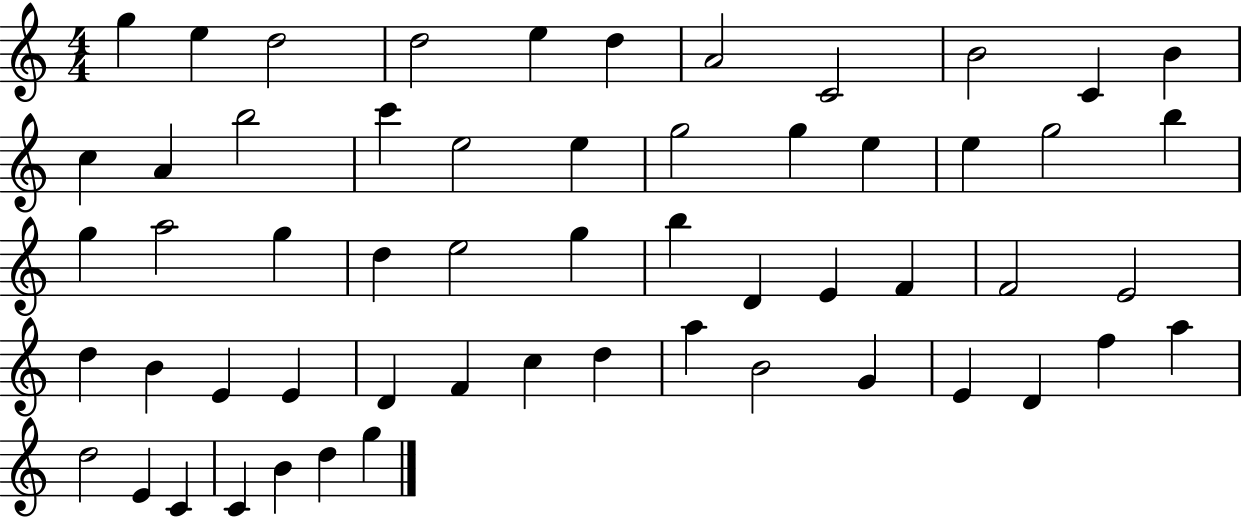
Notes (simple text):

G5/q E5/q D5/h D5/h E5/q D5/q A4/h C4/h B4/h C4/q B4/q C5/q A4/q B5/h C6/q E5/h E5/q G5/h G5/q E5/q E5/q G5/h B5/q G5/q A5/h G5/q D5/q E5/h G5/q B5/q D4/q E4/q F4/q F4/h E4/h D5/q B4/q E4/q E4/q D4/q F4/q C5/q D5/q A5/q B4/h G4/q E4/q D4/q F5/q A5/q D5/h E4/q C4/q C4/q B4/q D5/q G5/q